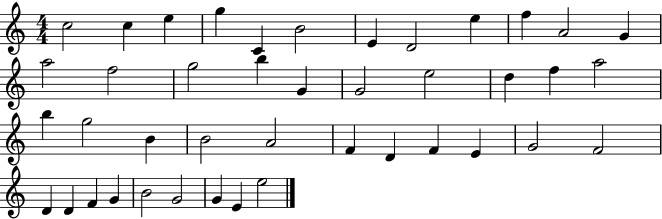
{
  \clef treble
  \numericTimeSignature
  \time 4/4
  \key c \major
  c''2 c''4 e''4 | g''4 c'4 b'2 | e'4 d'2 e''4 | f''4 a'2 g'4 | \break a''2 f''2 | g''2 b''4 g'4 | g'2 e''2 | d''4 f''4 a''2 | \break b''4 g''2 b'4 | b'2 a'2 | f'4 d'4 f'4 e'4 | g'2 f'2 | \break d'4 d'4 f'4 g'4 | b'2 g'2 | g'4 e'4 e''2 | \bar "|."
}